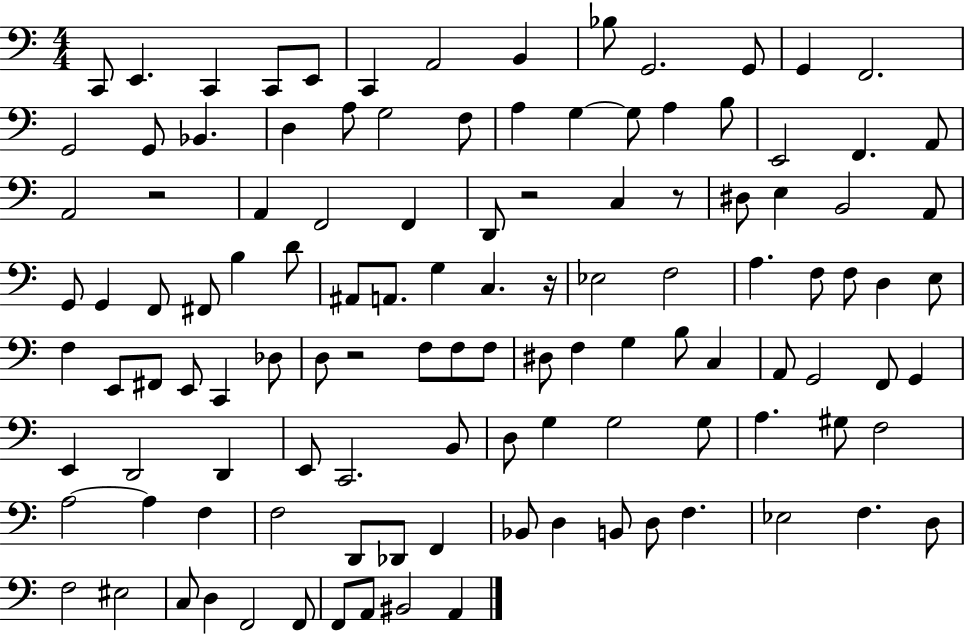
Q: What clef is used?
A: bass